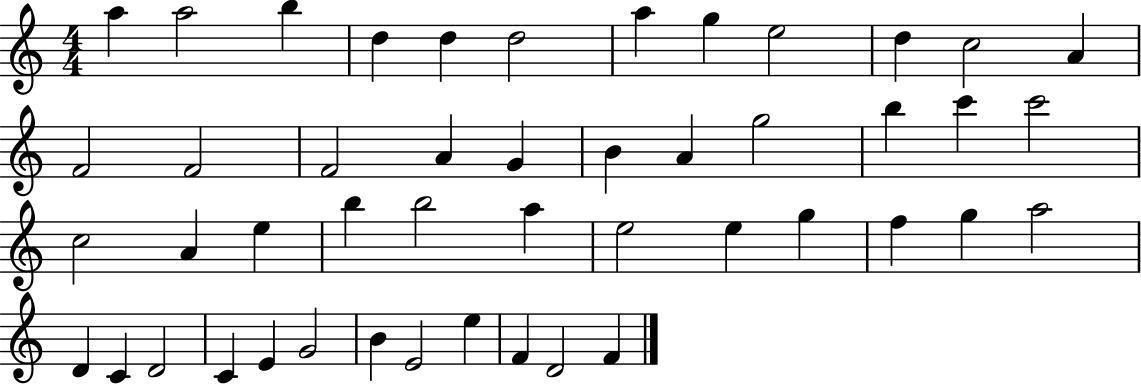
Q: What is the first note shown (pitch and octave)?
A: A5